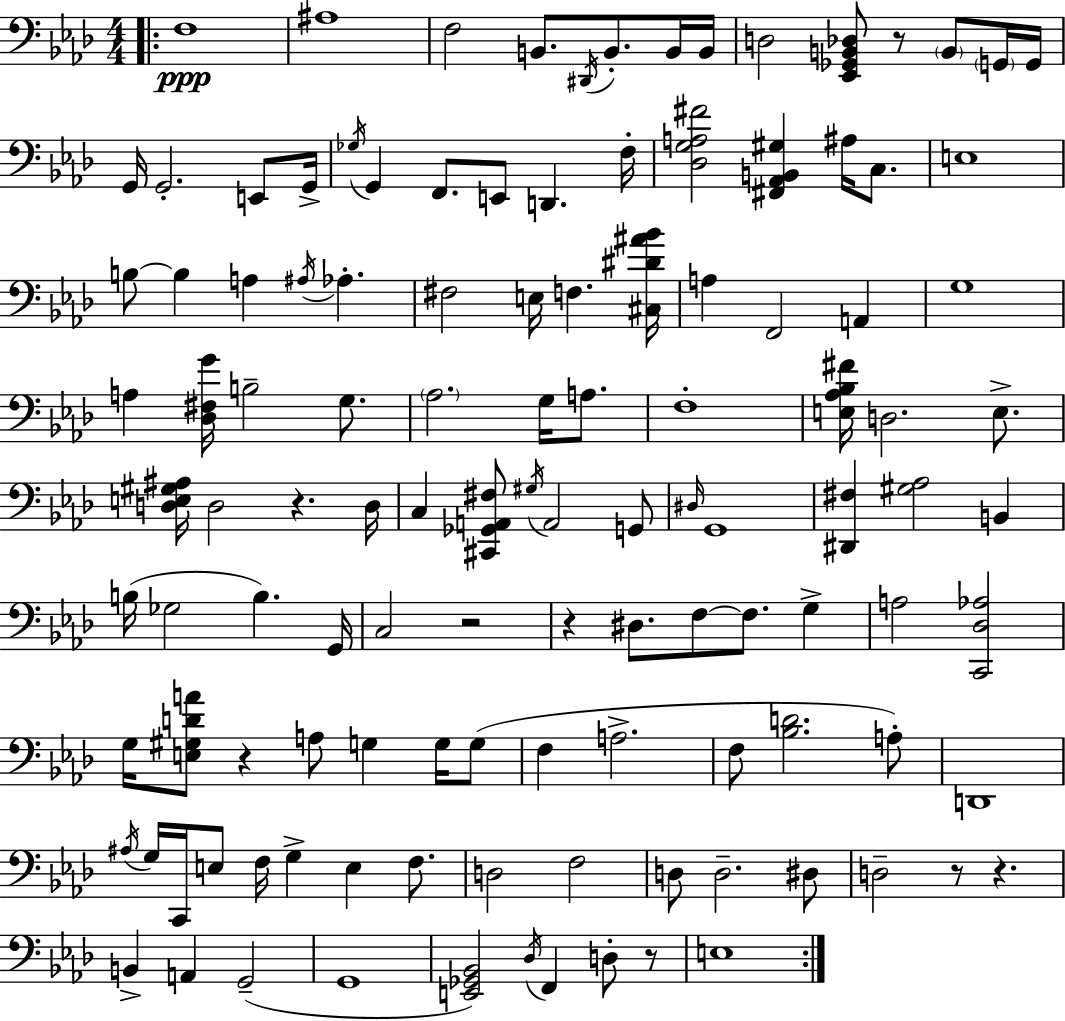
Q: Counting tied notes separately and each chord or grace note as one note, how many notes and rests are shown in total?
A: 119